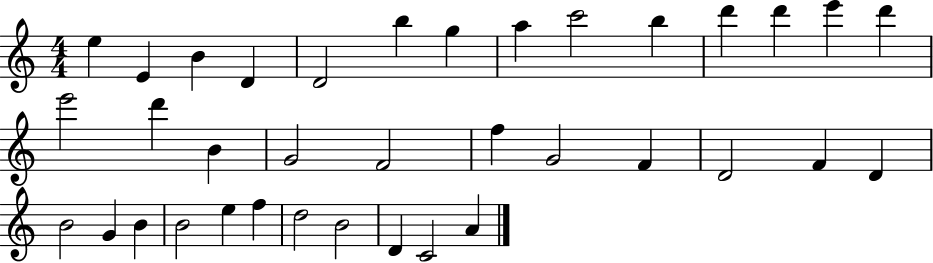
{
  \clef treble
  \numericTimeSignature
  \time 4/4
  \key c \major
  e''4 e'4 b'4 d'4 | d'2 b''4 g''4 | a''4 c'''2 b''4 | d'''4 d'''4 e'''4 d'''4 | \break e'''2 d'''4 b'4 | g'2 f'2 | f''4 g'2 f'4 | d'2 f'4 d'4 | \break b'2 g'4 b'4 | b'2 e''4 f''4 | d''2 b'2 | d'4 c'2 a'4 | \break \bar "|."
}